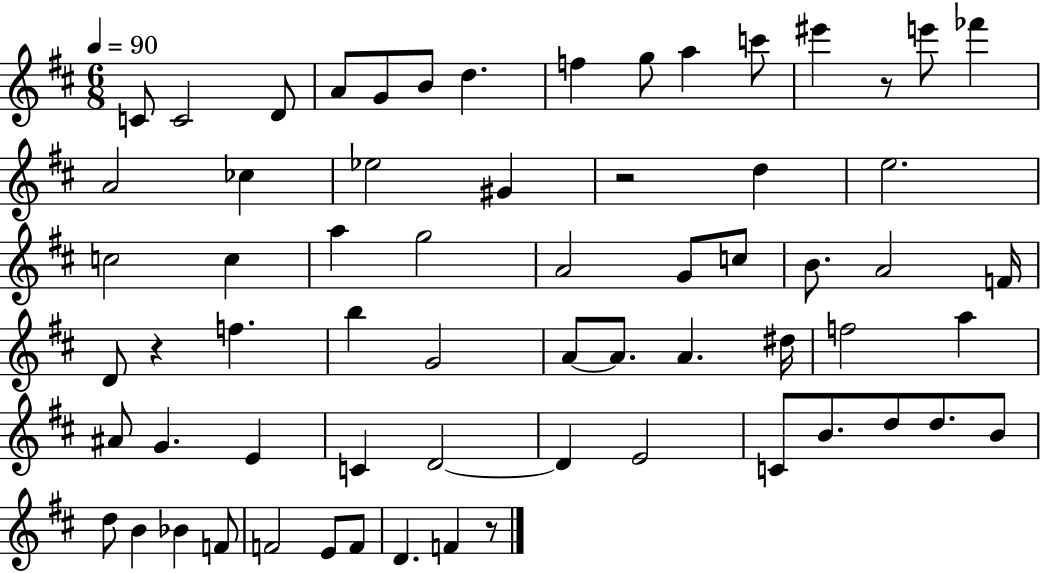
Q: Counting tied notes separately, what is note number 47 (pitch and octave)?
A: E4